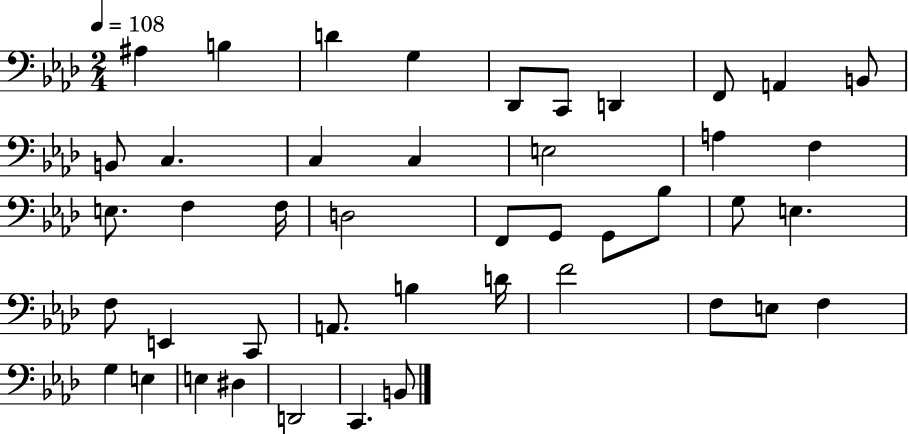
X:1
T:
M:2/4
L:1/8
Q:1/4=108
K:Ab clef=bass
^A,2 =B,2 | =D2 G,2 | D,, C,, =D,,2 | F,, =A,,2 =B,, |
=B,, C,3 | C,2 C,2 | =E,4 | =A,2 F,2 |
=E,3/2 F,2 F,/2 | =D,4 | F,, G,, G,, B, | G, =E,3 |
F, =E,,2 C,, | =A,,3/2 =B,2 =D/2 | F4 | F, =E, F,2 |
G,2 =E,2 | =E,2 ^D,2 | =D,,4 | C,,3 =B,, |]